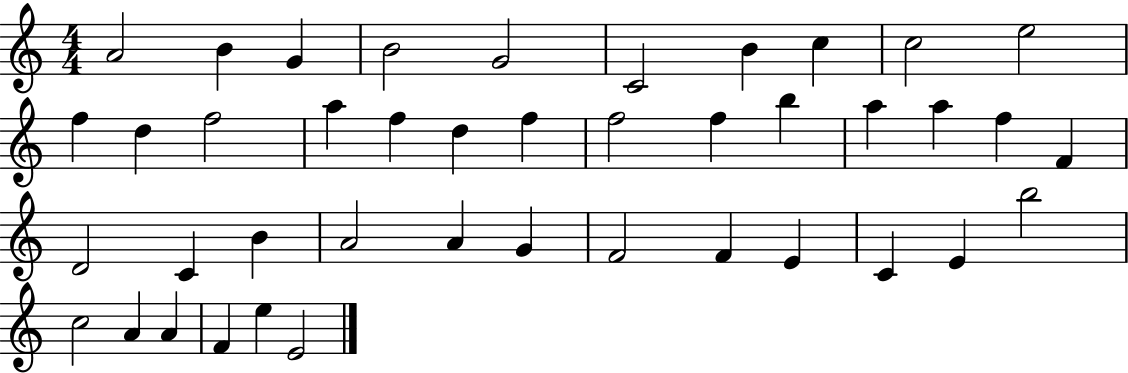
{
  \clef treble
  \numericTimeSignature
  \time 4/4
  \key c \major
  a'2 b'4 g'4 | b'2 g'2 | c'2 b'4 c''4 | c''2 e''2 | \break f''4 d''4 f''2 | a''4 f''4 d''4 f''4 | f''2 f''4 b''4 | a''4 a''4 f''4 f'4 | \break d'2 c'4 b'4 | a'2 a'4 g'4 | f'2 f'4 e'4 | c'4 e'4 b''2 | \break c''2 a'4 a'4 | f'4 e''4 e'2 | \bar "|."
}